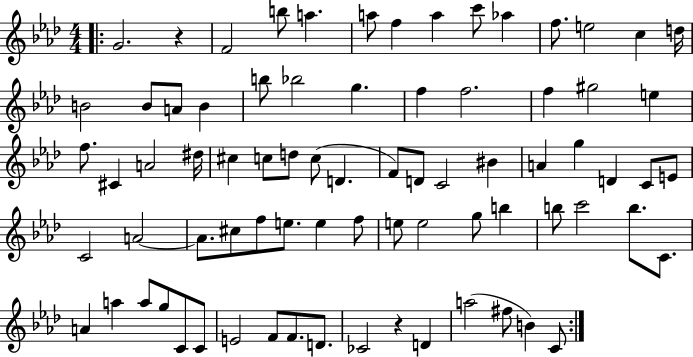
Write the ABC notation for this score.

X:1
T:
M:4/4
L:1/8
K:Ab
|: G6 z2 | F4 =b =a3 | =a f2 =a2 c' _a2 | f3/2 =e4 c2 =d/2 |
=B4 =B =A =B2 | =b _b4 g3 | f2 f6 | f2 ^g4 =e2 |
f3/2 ^C2 =A4 ^d/2 | ^c2 =c =d (=c =D3 | F) =D C4 ^B2 | =A2 g2 =D2 C =E |
C4 =A4- | =A3/2 ^c f =e3/2 =e2 f | =e =e4 g =b2 | =b c'4 =b3/2 C3/2 |
=A2 =a2 =a g C C | =E4 F F3/2 =D3/2 | _C4 z2 =D2 | (=a4 ^f =B2) C :|